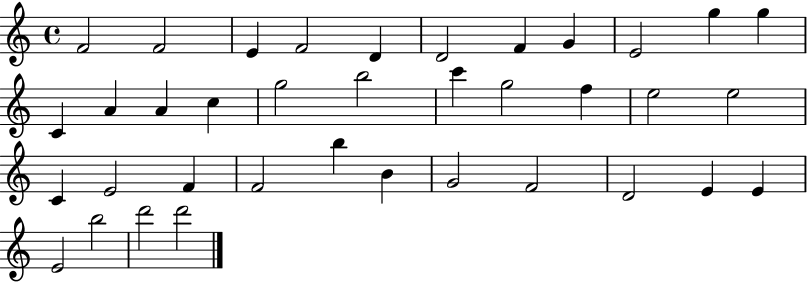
{
  \clef treble
  \time 4/4
  \defaultTimeSignature
  \key c \major
  f'2 f'2 | e'4 f'2 d'4 | d'2 f'4 g'4 | e'2 g''4 g''4 | \break c'4 a'4 a'4 c''4 | g''2 b''2 | c'''4 g''2 f''4 | e''2 e''2 | \break c'4 e'2 f'4 | f'2 b''4 b'4 | g'2 f'2 | d'2 e'4 e'4 | \break e'2 b''2 | d'''2 d'''2 | \bar "|."
}